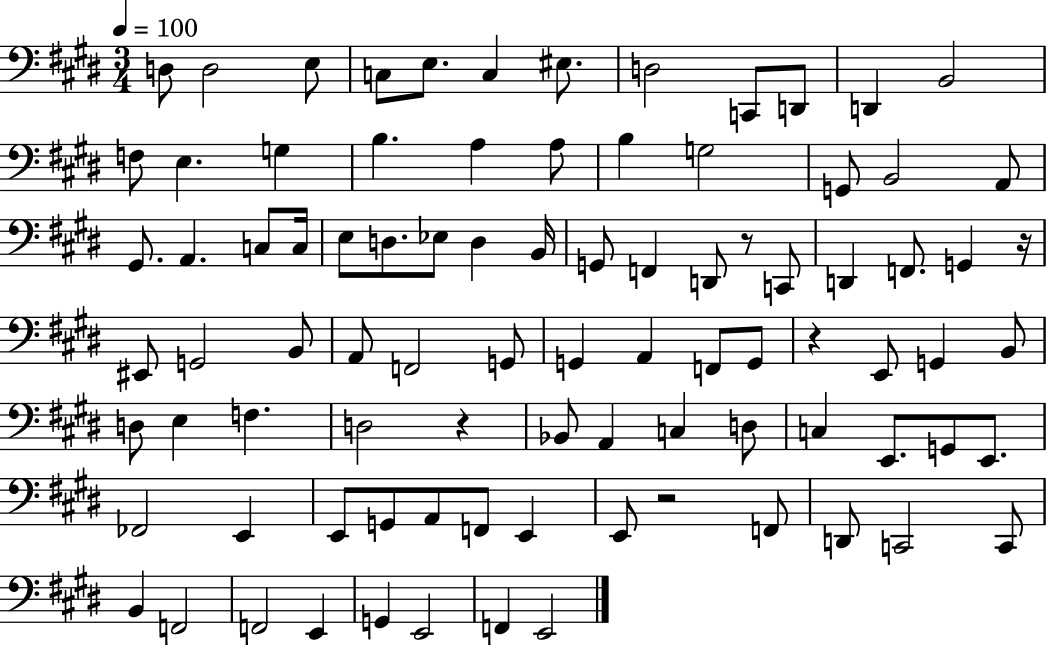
X:1
T:
M:3/4
L:1/8
Q:1/4=100
K:E clef=bass
=D, =D,4 E, | =C, E,3/2 =C,2 ^E,3/2 | =D,4 =C,, =D,, | =D,,2 B,,4 |
=F, E,3 =G,2 | B,3 A,2 A, | B,2 =G,4 | =G,, B,,4 A,, |
G,,3/2 A,,3 =C, =C,/2 | E, =D,3/2 _E, =D,2 B,,/2 | =G,, =F,,2 =D,, z =C,, | =D,,2 =F,,3/2 =G,,2 z/2 |
^E,, =G,,4 B,, | A,, =F,,4 =G,, | =G,,2 A,,2 =F,, =G,, | z2 E,, =G,,2 B,, |
=D, E,2 =F,3 | =D,4 z2 | _B,, A,,2 =C,2 =D, | =C,2 E,,3/2 =G,, E,,3/2 |
_F,,4 E,,2 | E,, =G,, A,, =F,, E,,2 | E,, z4 =F,, | =D,, =C,,4 =C,, |
B,,2 =F,,4 | =F,,4 E,,2 | =G,,2 E,,4 | =F,,2 E,,4 |]